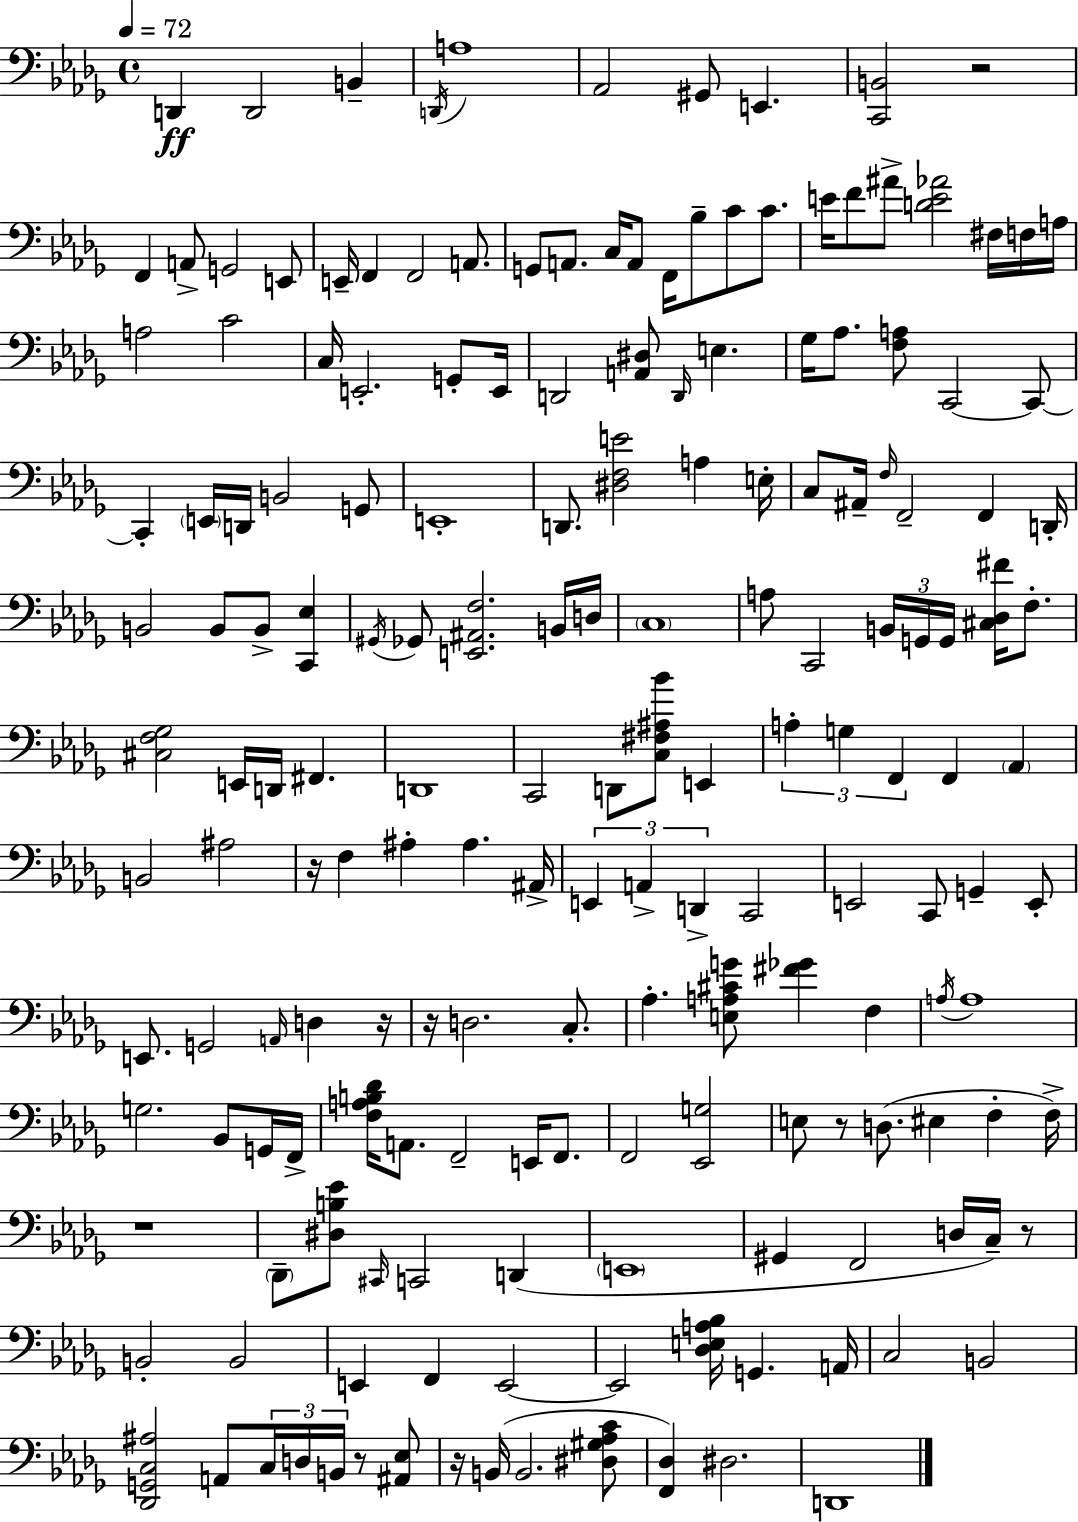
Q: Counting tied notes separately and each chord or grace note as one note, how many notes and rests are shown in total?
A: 178